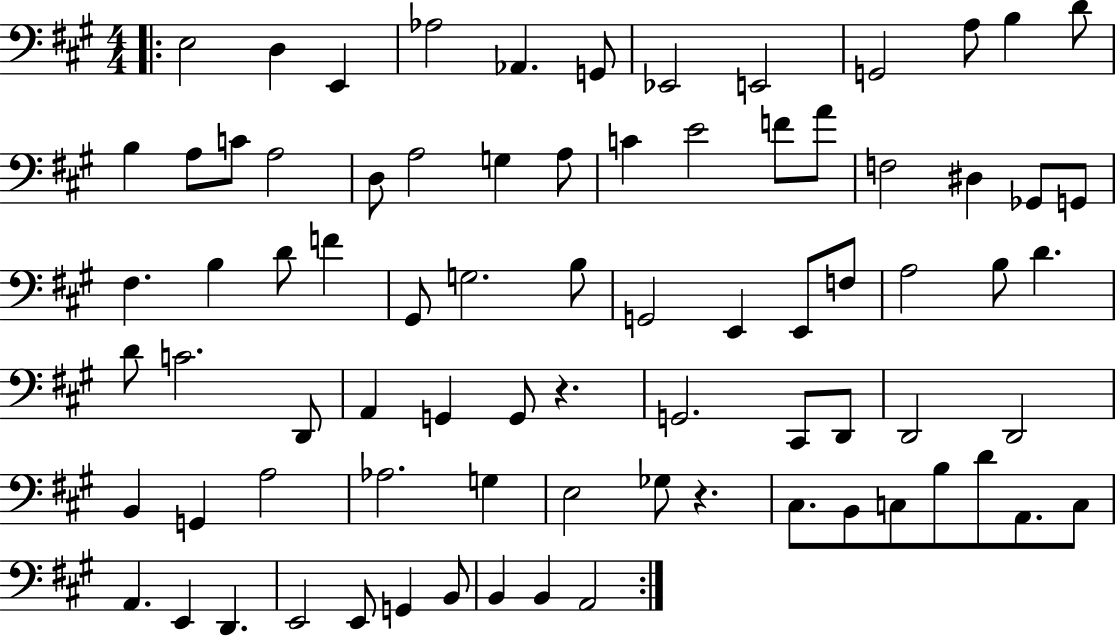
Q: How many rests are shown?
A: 2